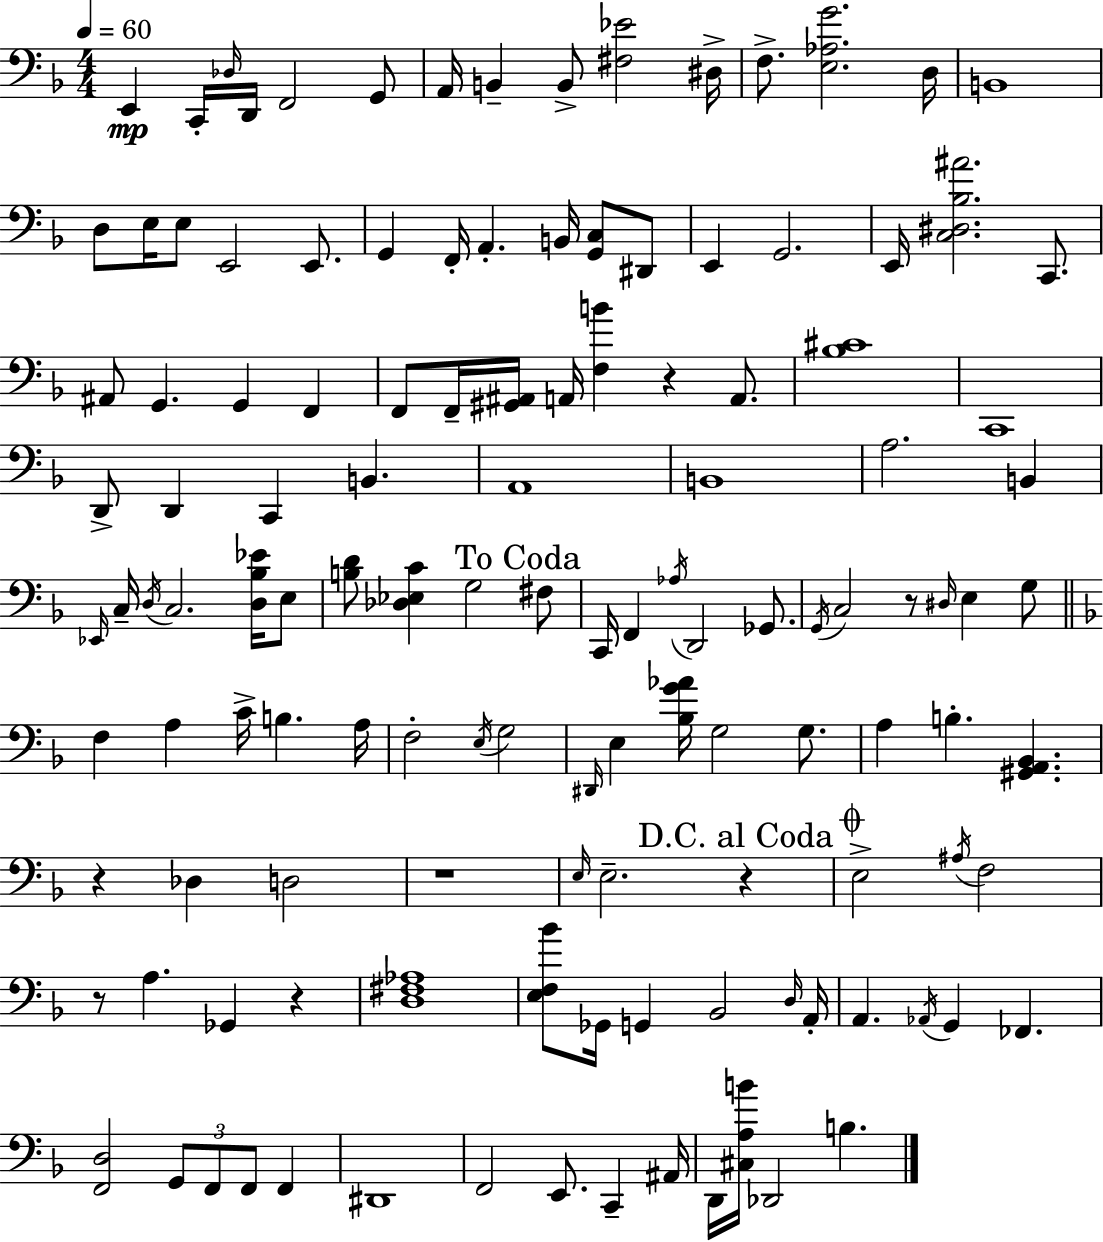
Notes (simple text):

E2/q C2/s {Db3/s} D2/s F2/h G2/e A2/s B2/q B2/e [F#3,Eb4]/h D#3/s F3/e. [E3,Ab3,G4]/h. D3/s B2/w D3/e E3/s E3/e E2/h E2/e. G2/q F2/s A2/q. B2/s [G2,C3]/e D#2/e E2/q G2/h. E2/s [C3,D#3,Bb3,A#4]/h. C2/e. A#2/e G2/q. G2/q F2/q F2/e F2/s [G#2,A#2]/s A2/s [F3,B4]/q R/q A2/e. [Bb3,C#4]/w C2/w D2/e D2/q C2/q B2/q. A2/w B2/w A3/h. B2/q {Eb2/s} C3/s {D3/s} C3/h. [D3,Bb3,Eb4]/s E3/e [B3,D4]/e [Db3,Eb3,C4]/q G3/h F#3/e C2/s F2/q {Ab3/s} D2/h Gb2/e. {G2/s} C3/h R/e {D#3/s} E3/q G3/e F3/q A3/q C4/s B3/q. A3/s F3/h {E3/s} G3/h {D#2/s} E3/q [Bb3,G4,Ab4]/s G3/h G3/e. A3/q B3/q. [G#2,A2,Bb2]/q. R/q Db3/q D3/h R/w {E3/s} E3/h. R/q E3/h {A#3/s} F3/h R/e A3/q. Gb2/q R/q [D3,F#3,Ab3]/w [E3,F3,Bb4]/e Gb2/s G2/q Bb2/h {D3/s} A2/s A2/q. {Ab2/s} G2/q Fb2/q. [F2,D3]/h 3(G2/e F2/e F2/e) F2/q D#2/w F2/h E2/e. C2/q A#2/s D2/s [C#3,A3,B4]/s Db2/h B3/q.